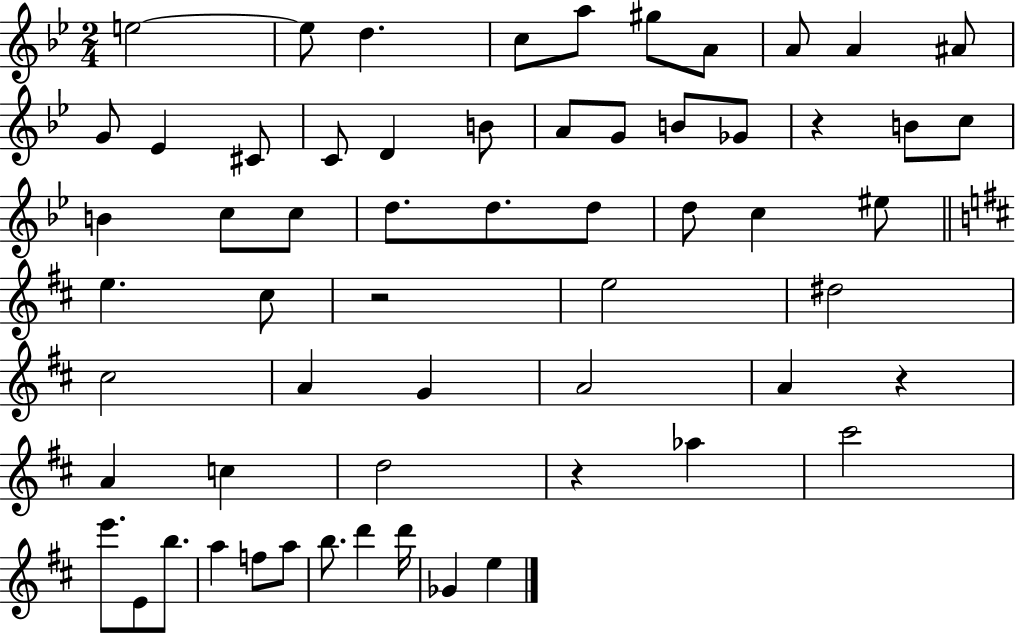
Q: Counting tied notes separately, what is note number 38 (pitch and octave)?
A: G4